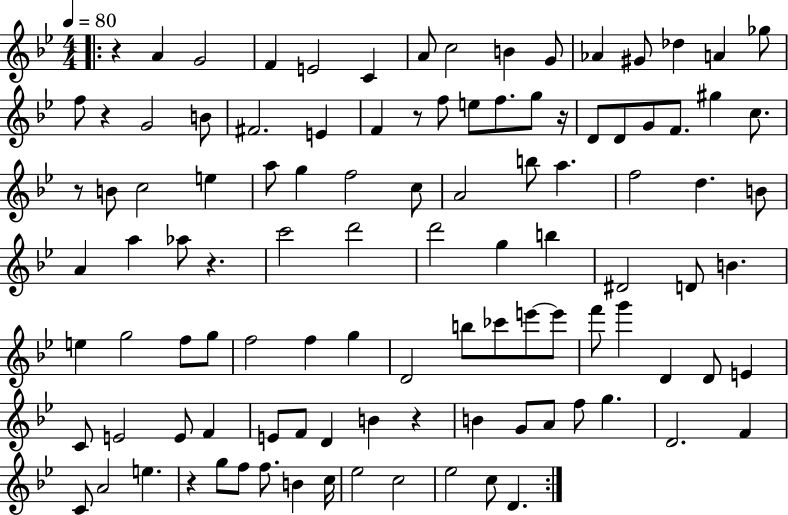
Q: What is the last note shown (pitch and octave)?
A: D4